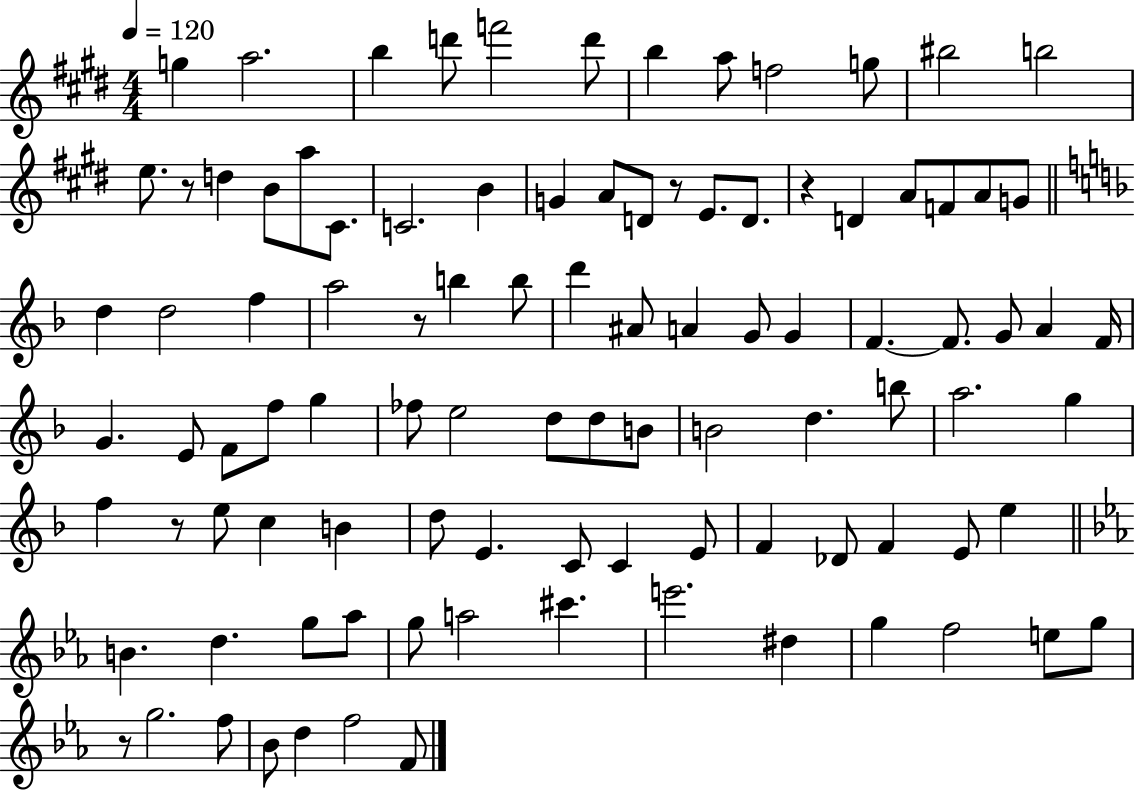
{
  \clef treble
  \numericTimeSignature
  \time 4/4
  \key e \major
  \tempo 4 = 120
  g''4 a''2. | b''4 d'''8 f'''2 d'''8 | b''4 a''8 f''2 g''8 | bis''2 b''2 | \break e''8. r8 d''4 b'8 a''8 cis'8. | c'2. b'4 | g'4 a'8 d'8 r8 e'8. d'8. | r4 d'4 a'8 f'8 a'8 g'8 | \break \bar "||" \break \key f \major d''4 d''2 f''4 | a''2 r8 b''4 b''8 | d'''4 ais'8 a'4 g'8 g'4 | f'4.~ f'8. g'8 a'4 f'16 | \break g'4. e'8 f'8 f''8 g''4 | fes''8 e''2 d''8 d''8 b'8 | b'2 d''4. b''8 | a''2. g''4 | \break f''4 r8 e''8 c''4 b'4 | d''8 e'4. c'8 c'4 e'8 | f'4 des'8 f'4 e'8 e''4 | \bar "||" \break \key ees \major b'4. d''4. g''8 aes''8 | g''8 a''2 cis'''4. | e'''2. dis''4 | g''4 f''2 e''8 g''8 | \break r8 g''2. f''8 | bes'8 d''4 f''2 f'8 | \bar "|."
}